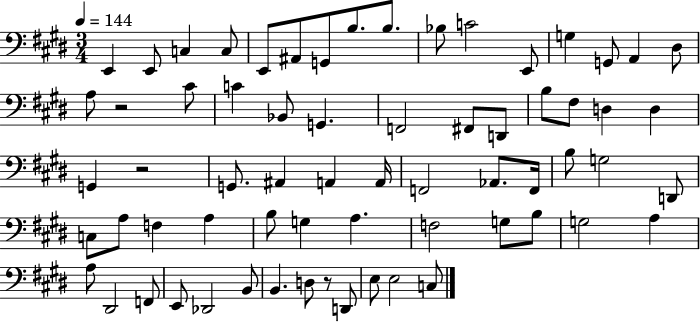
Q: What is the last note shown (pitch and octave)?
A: C3